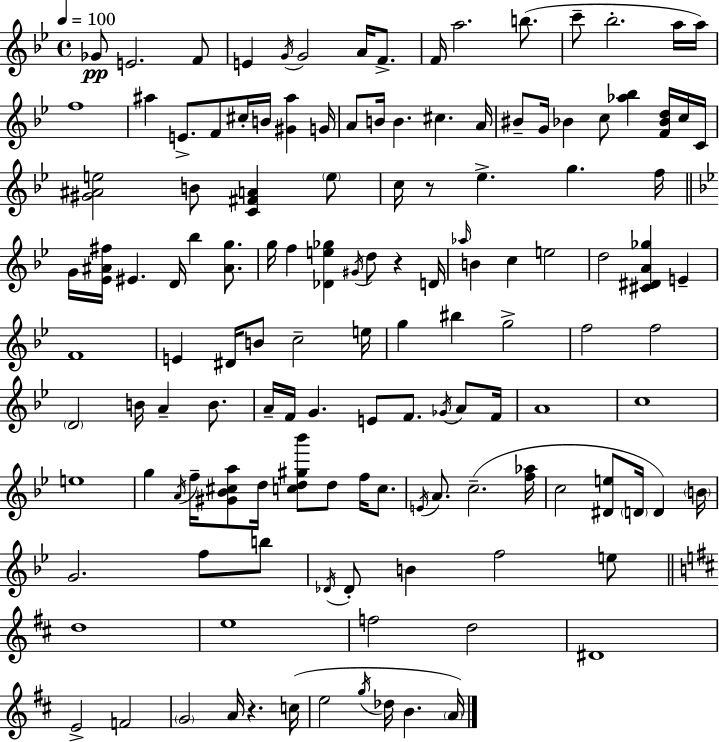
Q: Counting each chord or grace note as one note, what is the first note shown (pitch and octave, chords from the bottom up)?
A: Gb4